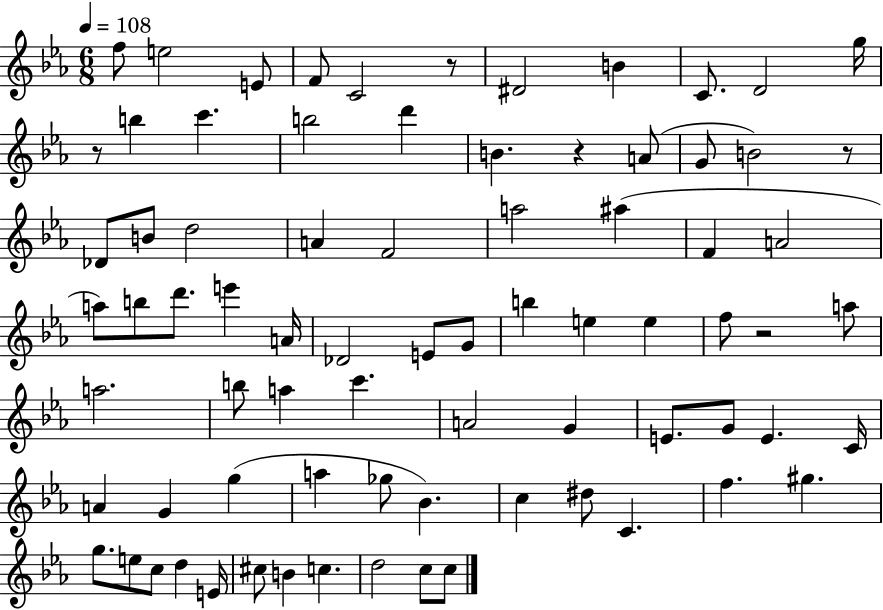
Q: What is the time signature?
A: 6/8